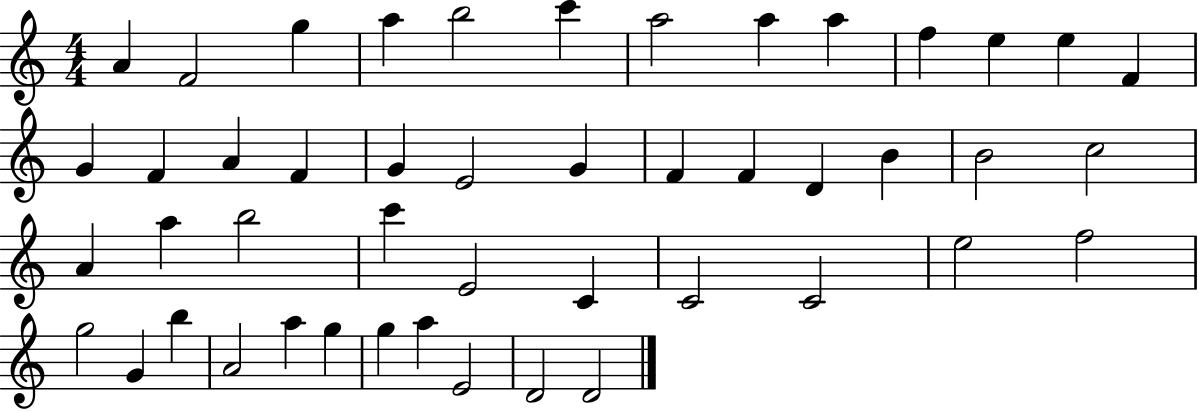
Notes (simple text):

A4/q F4/h G5/q A5/q B5/h C6/q A5/h A5/q A5/q F5/q E5/q E5/q F4/q G4/q F4/q A4/q F4/q G4/q E4/h G4/q F4/q F4/q D4/q B4/q B4/h C5/h A4/q A5/q B5/h C6/q E4/h C4/q C4/h C4/h E5/h F5/h G5/h G4/q B5/q A4/h A5/q G5/q G5/q A5/q E4/h D4/h D4/h